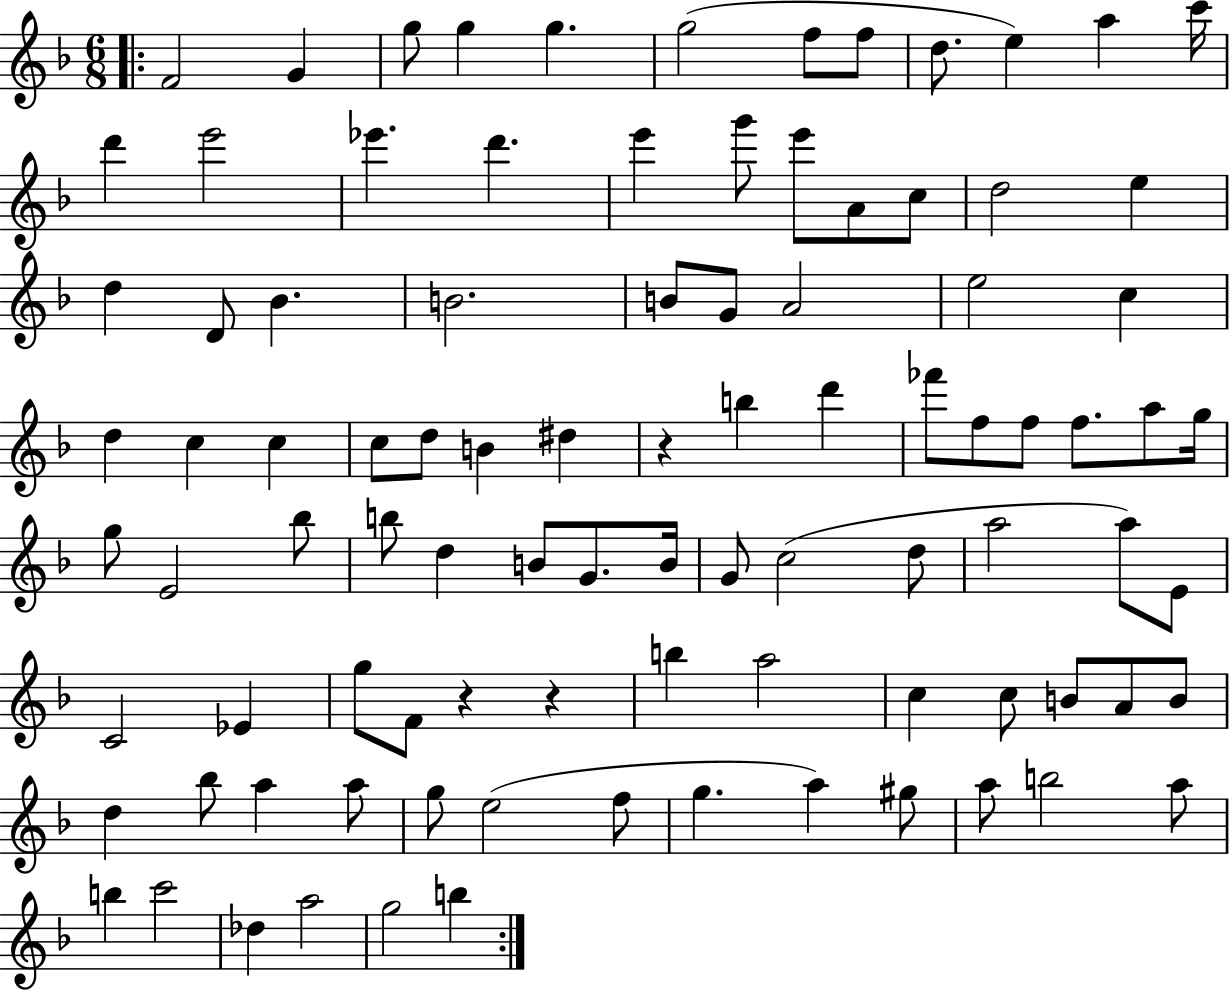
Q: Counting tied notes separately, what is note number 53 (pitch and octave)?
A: B4